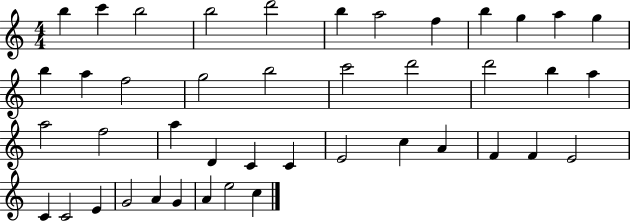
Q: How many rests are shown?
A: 0